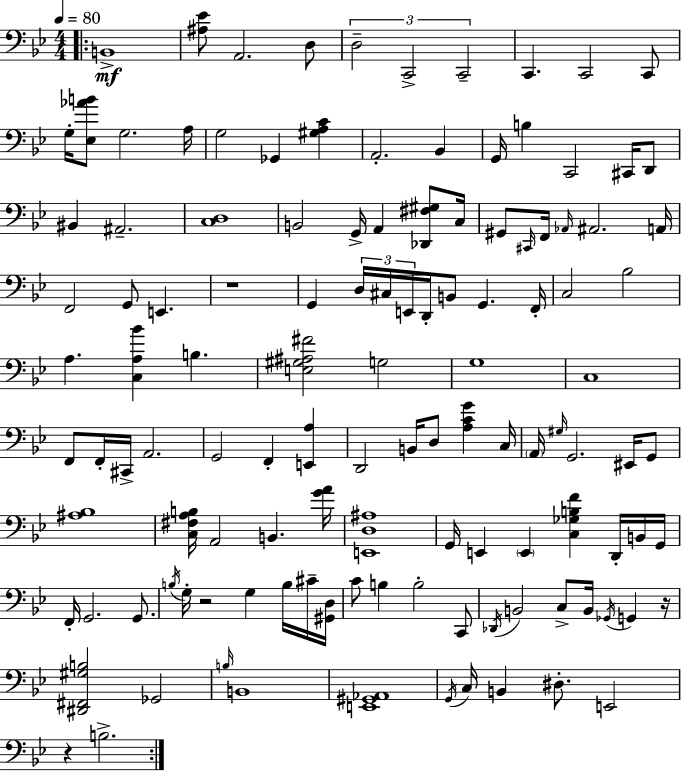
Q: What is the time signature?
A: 4/4